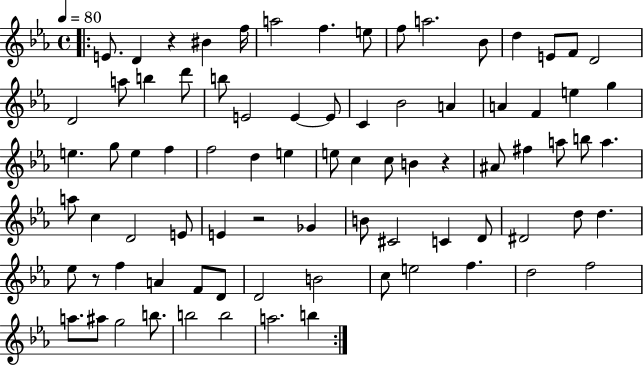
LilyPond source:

{
  \clef treble
  \time 4/4
  \defaultTimeSignature
  \key ees \major
  \tempo 4 = 80
  \repeat volta 2 { \bar ".|:" e'8. d'4 r4 bis'4 f''16 | a''2 f''4. e''8 | f''8 a''2. bes'8 | d''4 e'8 f'8 d'2 | \break d'2 a''8 b''4 d'''8 | b''8 e'2 e'4~ e'8 | c'4 bes'2 a'4 | a'4 f'4 e''4 g''4 | \break e''4. g''8 e''4 f''4 | f''2 d''4 e''4 | e''8 c''4 c''8 b'4 r4 | ais'8 fis''4 a''8 b''8 a''4. | \break a''8 c''4 d'2 e'8 | e'4 r2 ges'4 | b'8 cis'2 c'4 d'8 | dis'2 d''8 d''4. | \break ees''8 r8 f''4 a'4 f'8 d'8 | d'2 b'2 | c''8 e''2 f''4. | d''2 f''2 | \break a''8. ais''8 g''2 b''8. | b''2 b''2 | a''2. b''4 | }
}